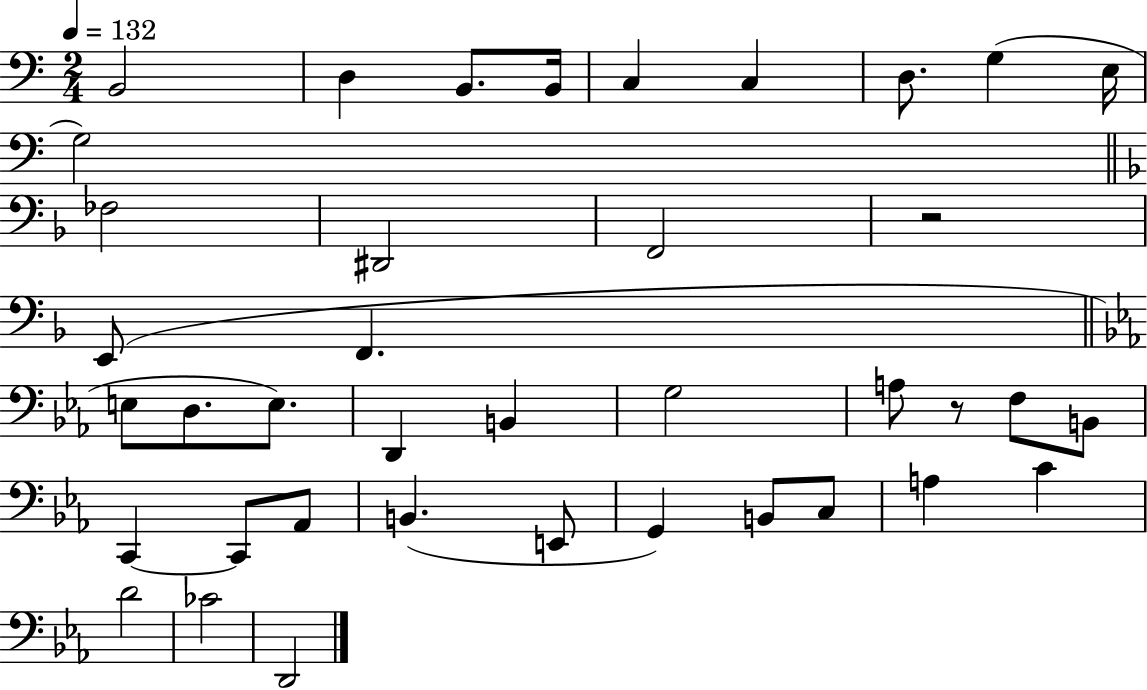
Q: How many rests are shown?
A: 2